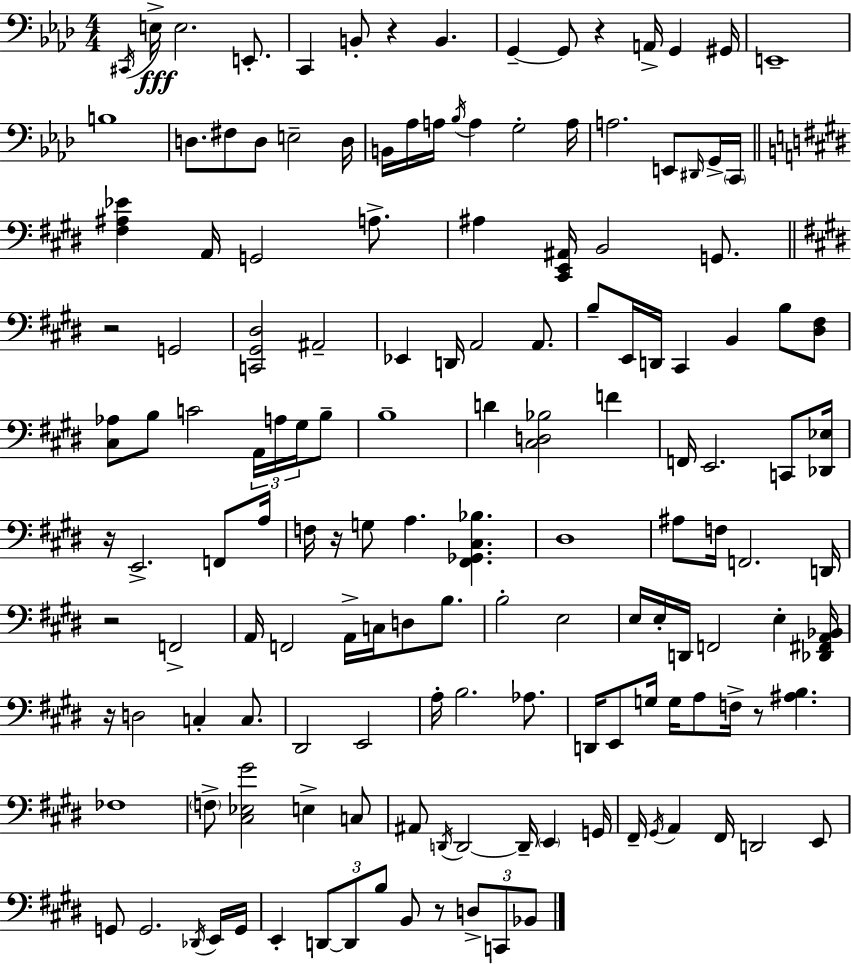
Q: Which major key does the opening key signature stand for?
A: Ab major